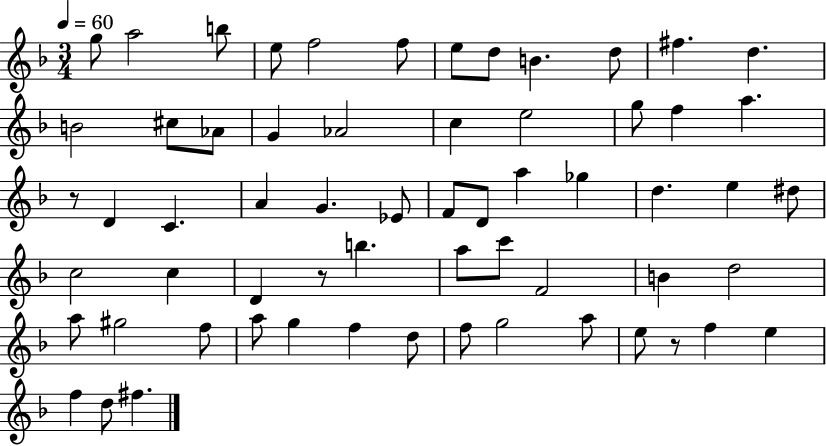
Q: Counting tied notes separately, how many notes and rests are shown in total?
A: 62